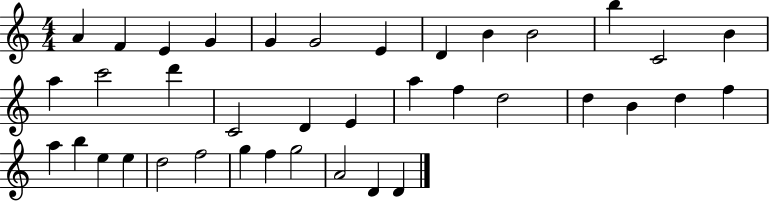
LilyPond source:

{
  \clef treble
  \numericTimeSignature
  \time 4/4
  \key c \major
  a'4 f'4 e'4 g'4 | g'4 g'2 e'4 | d'4 b'4 b'2 | b''4 c'2 b'4 | \break a''4 c'''2 d'''4 | c'2 d'4 e'4 | a''4 f''4 d''2 | d''4 b'4 d''4 f''4 | \break a''4 b''4 e''4 e''4 | d''2 f''2 | g''4 f''4 g''2 | a'2 d'4 d'4 | \break \bar "|."
}